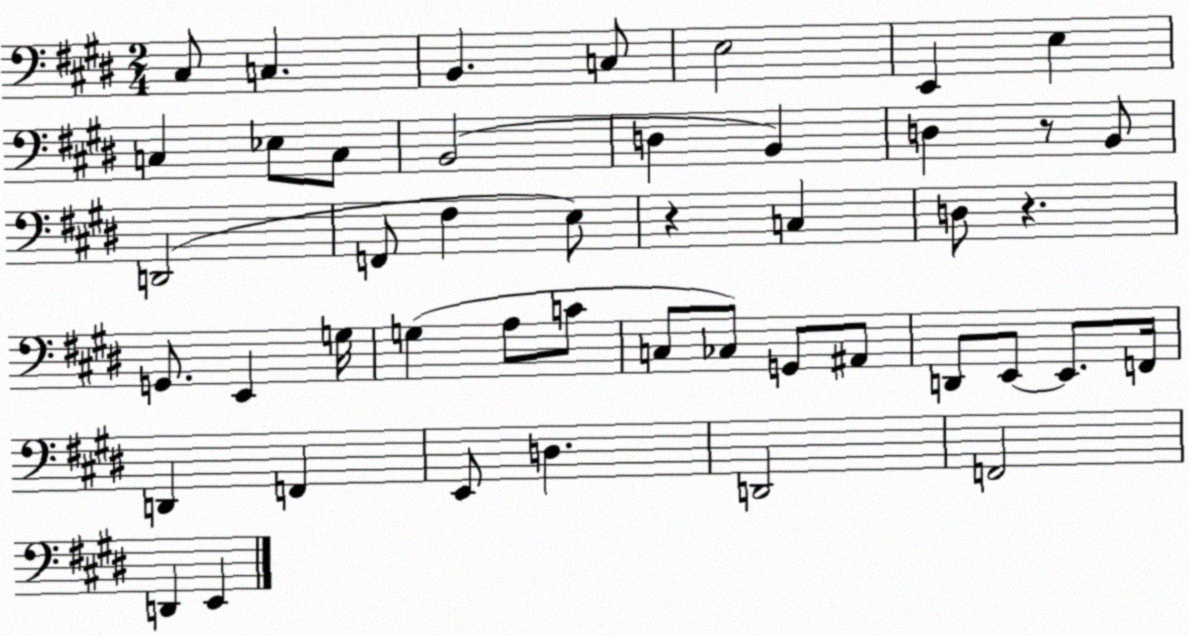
X:1
T:
M:2/4
L:1/8
K:E clef=bass
C, =C,3 | B,,3 =C, | E,4 | E,,2 E,2 |
=C,2 _E, =C, | (B,,4 | =D,2 B,,2) | =D,2 z B,, |
(=D,,4 | =F,, ^F,2 E,) | z2 =C,2 | =D, z3 |
=G,,3/2 E,,2 =G,/2 | (=G,2 A, =C | =C, _C,) =G,, ^A,, | =D,, E,,- E,,3/2 =F,,/2 |
=D,,2 =F,,2 | E,, =D,3 | =D,,4 | =F,,4 |
=D,,2 E,,2 |]